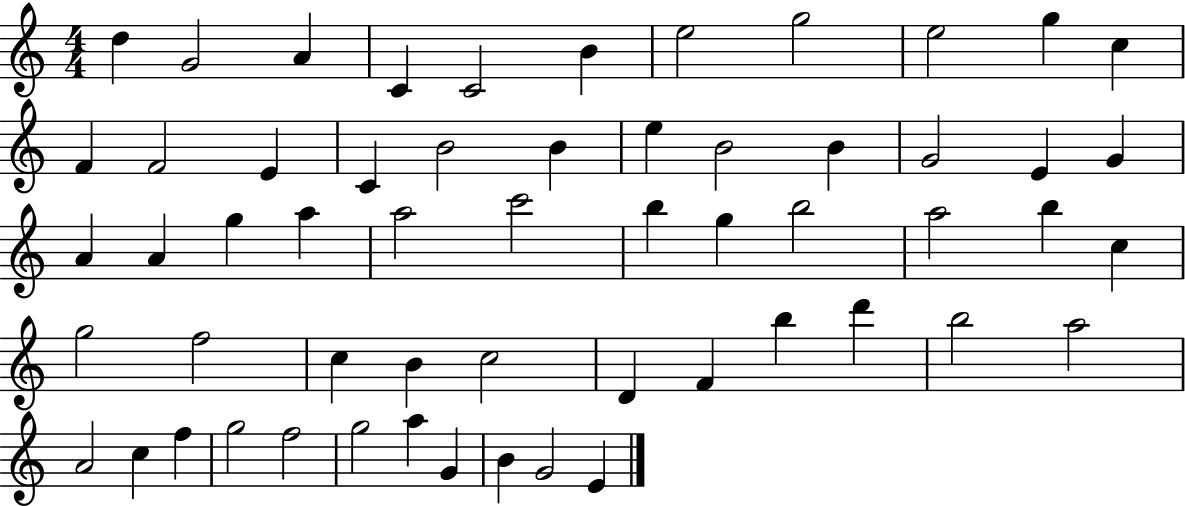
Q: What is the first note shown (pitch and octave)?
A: D5